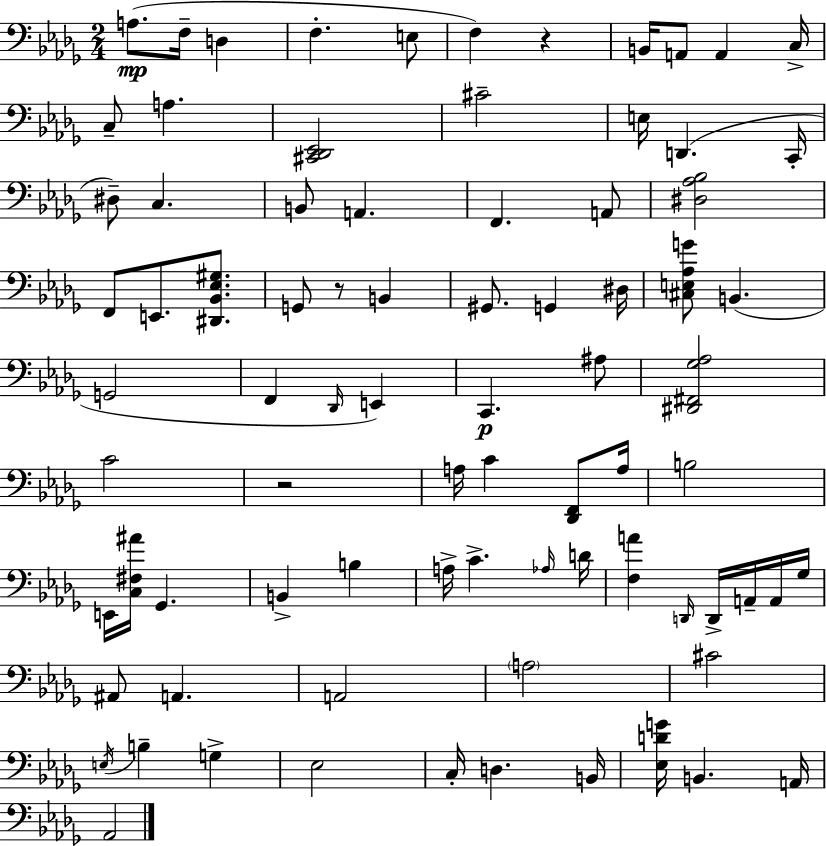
X:1
T:
M:2/4
L:1/8
K:Bbm clef=bass
(!mp!=A,3/2 !tenuto!F,/2 =D,2 | .F,3 =E, | F,2) z2 | =B,,/2 =A,, =A,,2 !accent!C,/2 |
!tenuto!C, =A,3 | [^C,,D,,E,,]4 | !tenuto!^C4 | =E,/2 (=D,,3 .C,,/2 |
!tenuto!^D,) C,3 | =B,, =A,,3 | F,,3 =A,, | [^D,A,B,]4 |
F,, =E,,3/2 [^D,,B,,_E,^G,]3/2 | =G,, z =B,,2 | ^G,,3/2 =G,,2 ^D,/2 | [^C,=E,A,=G] (=B,,3 |
=G,,4 | F,,2 {D,,/2} =E,,2) | !p!C,,3 ^A, | [^D,,^F,,G,A,]4 |
C4 | z4 | =A,/2 C2 [D,,F,,] =A,/2 | =B,4 |
=E,,/2 [C,^F,^A]/2 G,,3 | !accent!=B,,2 =B,2 | !accent!=A,/2 !accent!C3 {_A,/2} =D/2 | [F,=A]2 {=D,,/2} !accent!=D,,/2 !tenuto!=A,,/2 =A,,/2 G,/2 |
^A,, =A,,3 | =A,,4 | =A,4 | ^C4 |
{/=E,/2} !tenuto!=B,2 !accent!=G,2 | E,4 | .C,/2 =D,3 =B,,/2 | [E,=D=G]/2 =B,,3 =A,,/2 |
A,,4 |]